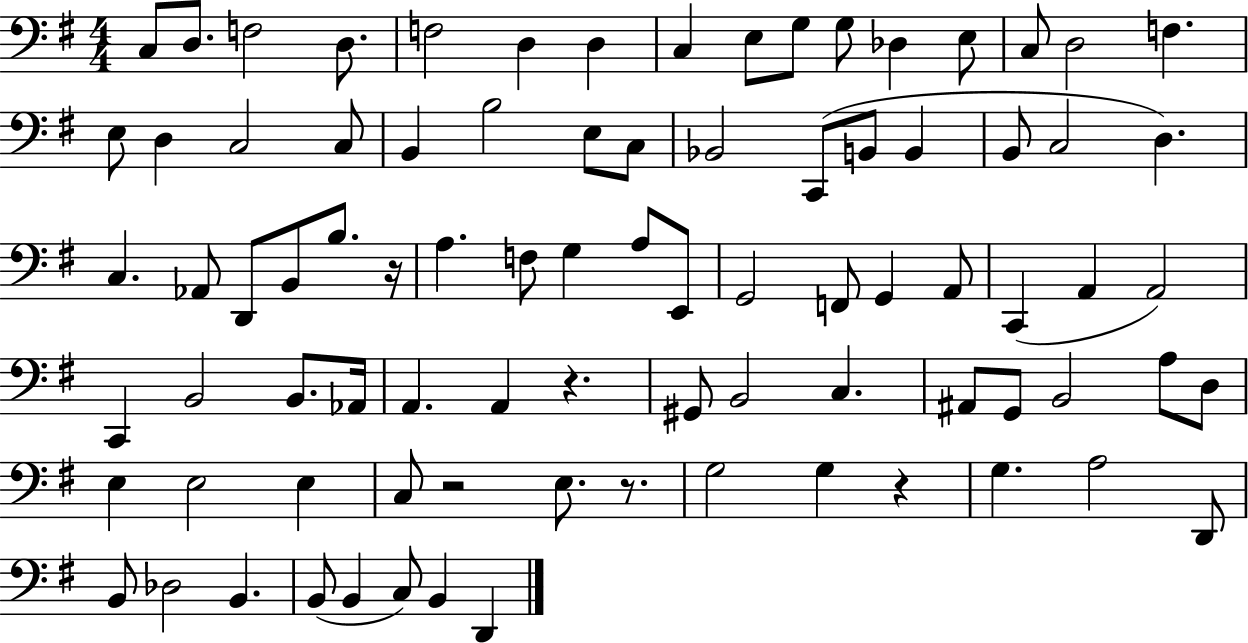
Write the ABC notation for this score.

X:1
T:
M:4/4
L:1/8
K:G clef=bass
C, D,3/2 =F,4 D,3/2 | =F,4 D,2 D,2 | C,2 E, G, G, _D,2 E, | C, D,4 =F,3 |
E, D,2 C,4 C, | B,,2 B,4 E, C, | _B,,4 (C,, =B,, =B,,2 | B,, C,4 D,3) |
C,3 _A,, D,, B,, B,3/2 z/2 | A,3 =F, G,2 A, E,, | G,,4 =F,, G,,2 A,, | (C,,2 A,,2 A,,4) |
C,,2 B,,4 B,,3/2 _A,,/2 | A,,3 A,,2 z3 | ^G,, B,,4 C,3 | ^A,, G,, B,,4 =A, D, |
E,2 E,4 E,2 | C, z4 E,3/2 z3/2 | G,4 G,2 z2 | G,3 A,4 D,, |
B,, _D,4 B,,3 | (B,, B,,2 C,) B,,2 D,,2 |]